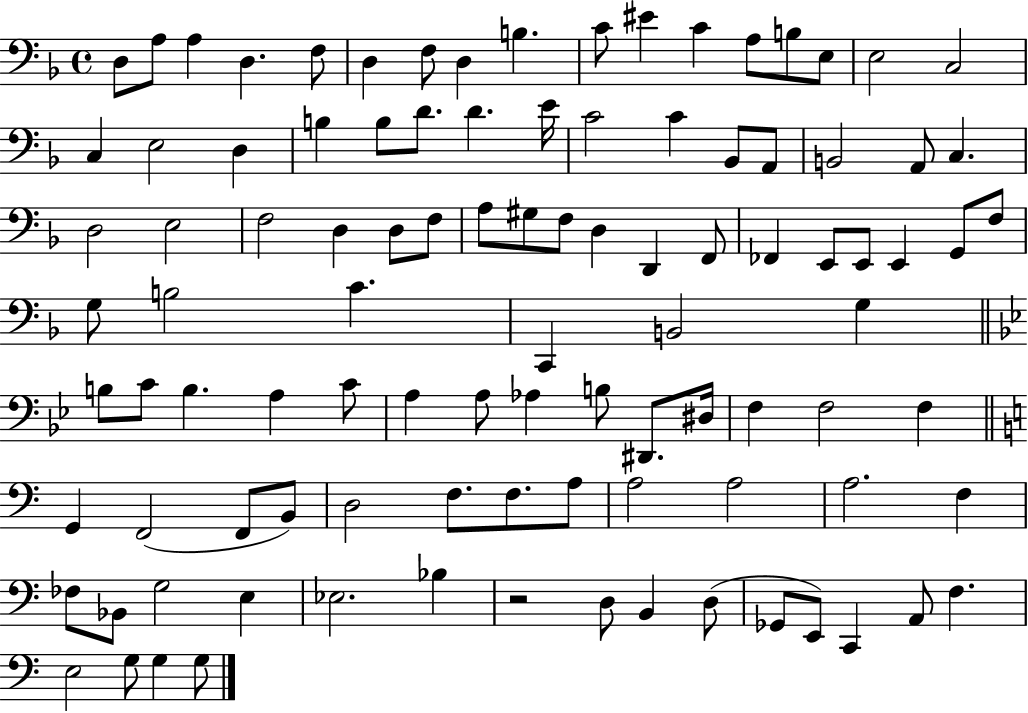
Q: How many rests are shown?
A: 1